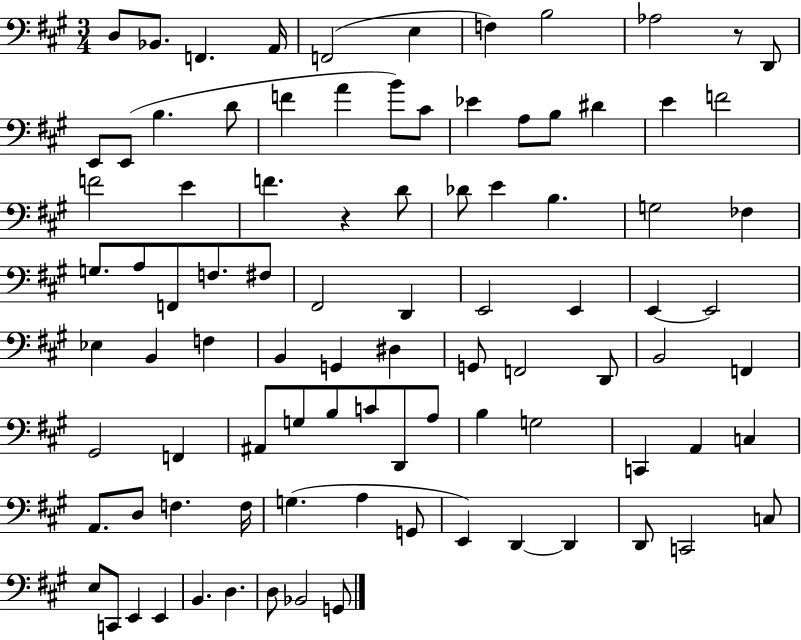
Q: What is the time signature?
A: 3/4